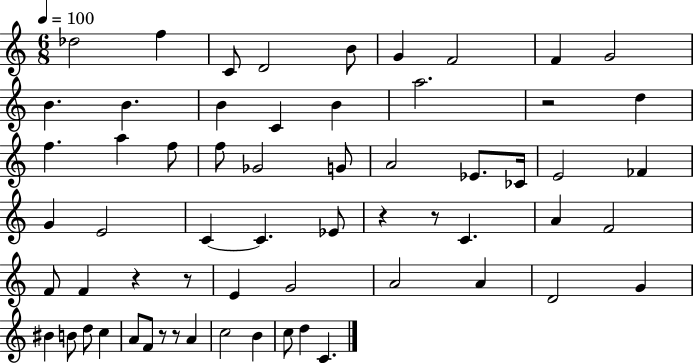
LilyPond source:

{
  \clef treble
  \numericTimeSignature
  \time 6/8
  \key c \major
  \tempo 4 = 100
  des''2 f''4 | c'8 d'2 b'8 | g'4 f'2 | f'4 g'2 | \break b'4. b'4. | b'4 c'4 b'4 | a''2. | r2 d''4 | \break f''4. a''4 f''8 | f''8 ges'2 g'8 | a'2 ees'8. ces'16 | e'2 fes'4 | \break g'4 e'2 | c'4~ c'4. ees'8 | r4 r8 c'4. | a'4 f'2 | \break f'8 f'4 r4 r8 | e'4 g'2 | a'2 a'4 | d'2 g'4 | \break bis'4 b'8 d''8 c''4 | a'8 f'8 r8 r8 a'4 | c''2 b'4 | c''8 d''4 c'4. | \break \bar "|."
}